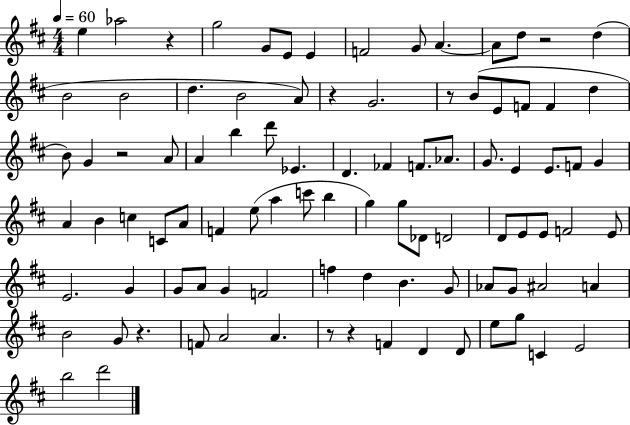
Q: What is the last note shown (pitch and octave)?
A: D6